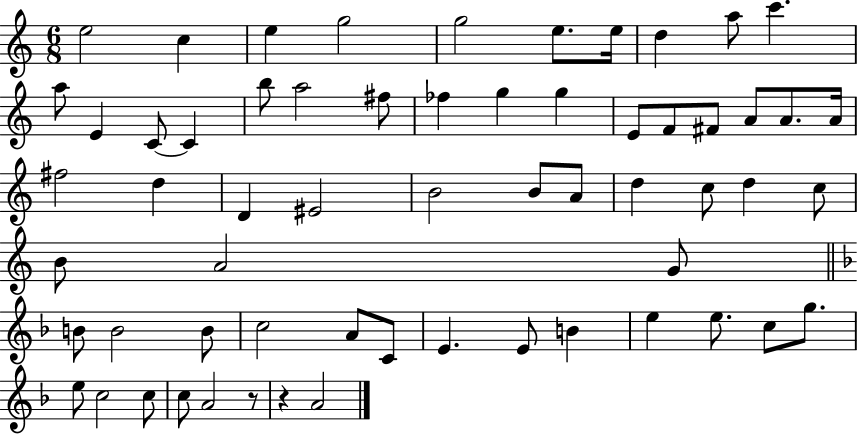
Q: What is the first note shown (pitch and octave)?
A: E5